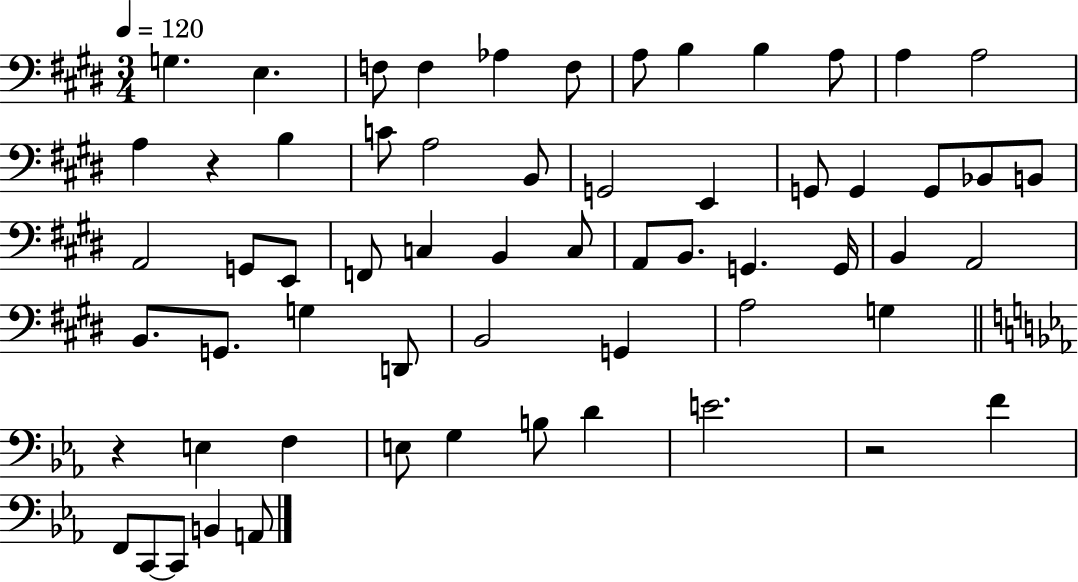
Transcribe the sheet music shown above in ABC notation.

X:1
T:
M:3/4
L:1/8
Q:1/4=120
K:E clef=bass
=G,3 E,3 | =F, =F,2 _A,2 =F, | A, B,2 B,2 A, | A,2 A,4 |
A,2 z2 B,2 | =C A,4 B,, | =G,,4 E,,2 | =G,, =G,,2 =G,, _B,, =B,, |
A,,4 =G,, E,, | =F,, =C,2 B,,2 =C, | A,, B,,3/2 =G,,3 =G,,/2 | B,,2 A,,4 |
B,,3/2 =G,,3/2 =G,2 =D,, | B,,4 =G,,2 | A,4 =G,2 ||
K:Eb clef=bass
z2 =E,2 F,2 | =E, G,2 =B, D2 | =E6 | z4 F2 |
F,, C,,- C,, =B,,2 =A,, |]